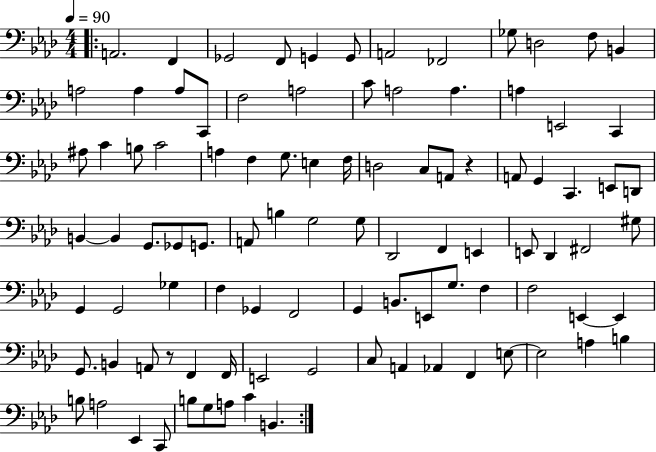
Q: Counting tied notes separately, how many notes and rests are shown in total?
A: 97